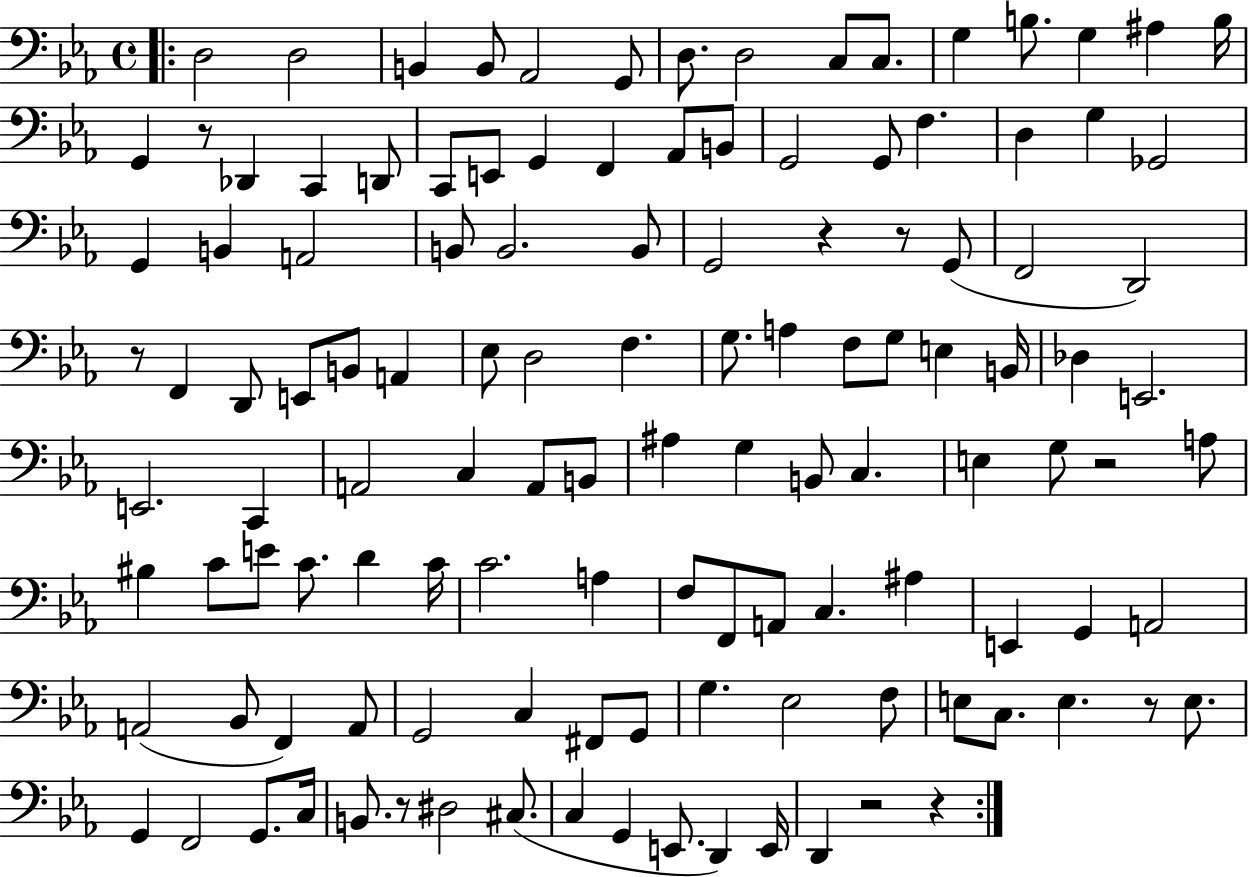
D3/h D3/h B2/q B2/e Ab2/h G2/e D3/e. D3/h C3/e C3/e. G3/q B3/e. G3/q A#3/q B3/s G2/q R/e Db2/q C2/q D2/e C2/e E2/e G2/q F2/q Ab2/e B2/e G2/h G2/e F3/q. D3/q G3/q Gb2/h G2/q B2/q A2/h B2/e B2/h. B2/e G2/h R/q R/e G2/e F2/h D2/h R/e F2/q D2/e E2/e B2/e A2/q Eb3/e D3/h F3/q. G3/e. A3/q F3/e G3/e E3/q B2/s Db3/q E2/h. E2/h. C2/q A2/h C3/q A2/e B2/e A#3/q G3/q B2/e C3/q. E3/q G3/e R/h A3/e B#3/q C4/e E4/e C4/e. D4/q C4/s C4/h. A3/q F3/e F2/e A2/e C3/q. A#3/q E2/q G2/q A2/h A2/h Bb2/e F2/q A2/e G2/h C3/q F#2/e G2/e G3/q. Eb3/h F3/e E3/e C3/e. E3/q. R/e E3/e. G2/q F2/h G2/e. C3/s B2/e. R/e D#3/h C#3/e. C3/q G2/q E2/e. D2/q E2/s D2/q R/h R/q